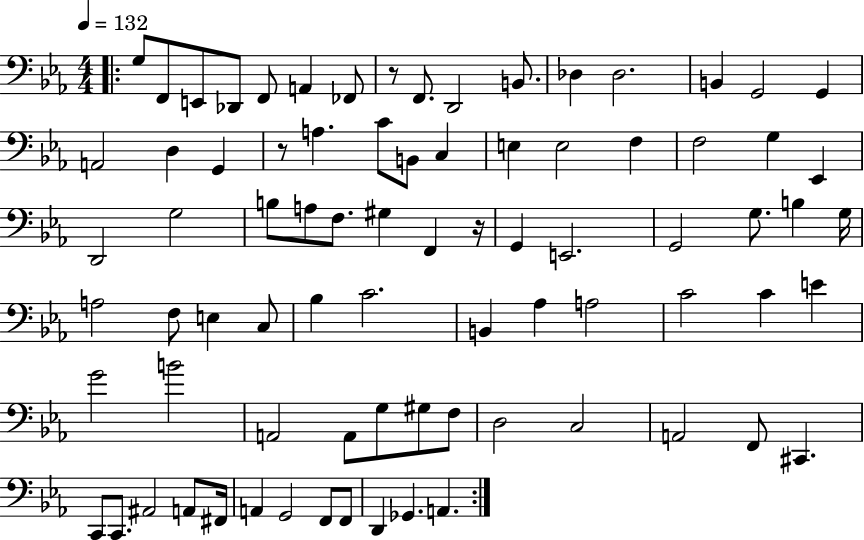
X:1
T:
M:4/4
L:1/8
Q:1/4=132
K:Eb clef=bass
|: G, F,, =E,, _D,, F,, =A,,2 _F,, | z F,,3/2 D,,4 =B,,3/2 | _D,2 _D,6 | =B,,2 G,,4 G,,2 |
=A,,4 D,2 G,,2 | z =A,3 C =B,, C,2 | =E,2 =E,4 F,2 | F,4 G,2 E,,2 |
D,,4 G,4 | =B, =A, F,3/2 ^G,2 F,,2 z/2 | G,,2 =E,,6 | G,,4 G,3/2 =B,2 G,/2 |
=A,4 F, =E,2 C, | B,2 C6 | =B,,2 A,2 =A,4 | C4 C2 =E2 |
G4 =B4 | =A,,4 =A,, G, ^G, F, | D,4 C,4 | =A,,4 F,, ^C,,3 |
C,, C,,3/2 ^A,,4 =A,, ^F,,/2 | =A,,2 G,,4 F,, F,, | D,,2 _G,,3 =A,,3 :|